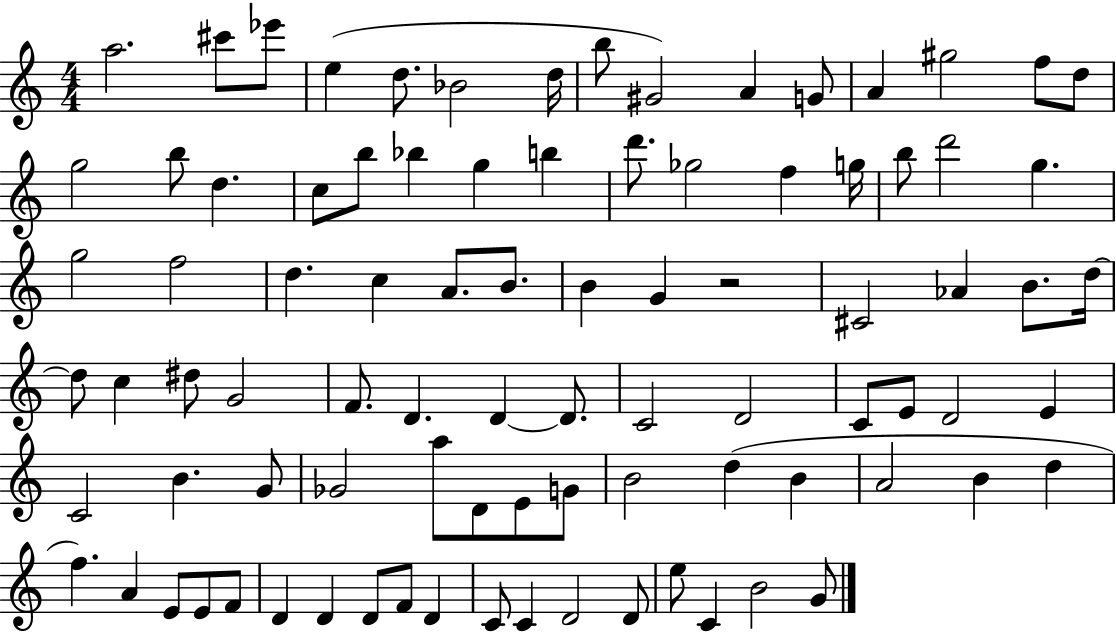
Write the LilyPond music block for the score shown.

{
  \clef treble
  \numericTimeSignature
  \time 4/4
  \key c \major
  a''2. cis'''8 ees'''8 | e''4( d''8. bes'2 d''16 | b''8 gis'2) a'4 g'8 | a'4 gis''2 f''8 d''8 | \break g''2 b''8 d''4. | c''8 b''8 bes''4 g''4 b''4 | d'''8. ges''2 f''4 g''16 | b''8 d'''2 g''4. | \break g''2 f''2 | d''4. c''4 a'8. b'8. | b'4 g'4 r2 | cis'2 aes'4 b'8. d''16~ | \break d''8 c''4 dis''8 g'2 | f'8. d'4. d'4~ d'8. | c'2 d'2 | c'8 e'8 d'2 e'4 | \break c'2 b'4. g'8 | ges'2 a''8 d'8 e'8 g'8 | b'2 d''4( b'4 | a'2 b'4 d''4 | \break f''4.) a'4 e'8 e'8 f'8 | d'4 d'4 d'8 f'8 d'4 | c'8 c'4 d'2 d'8 | e''8 c'4 b'2 g'8 | \break \bar "|."
}